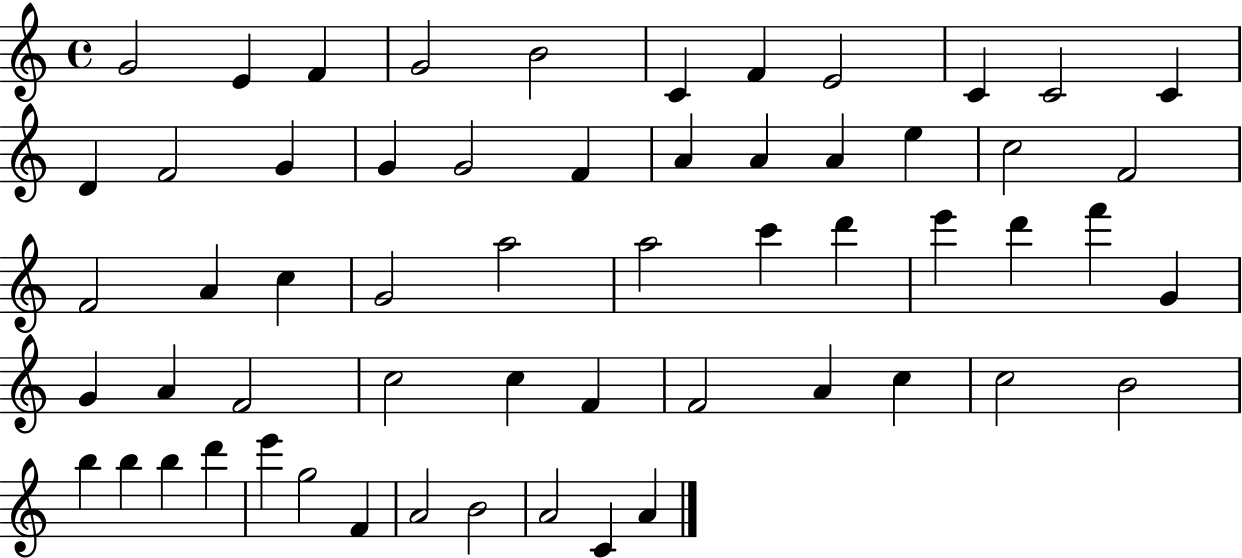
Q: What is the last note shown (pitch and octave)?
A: A4